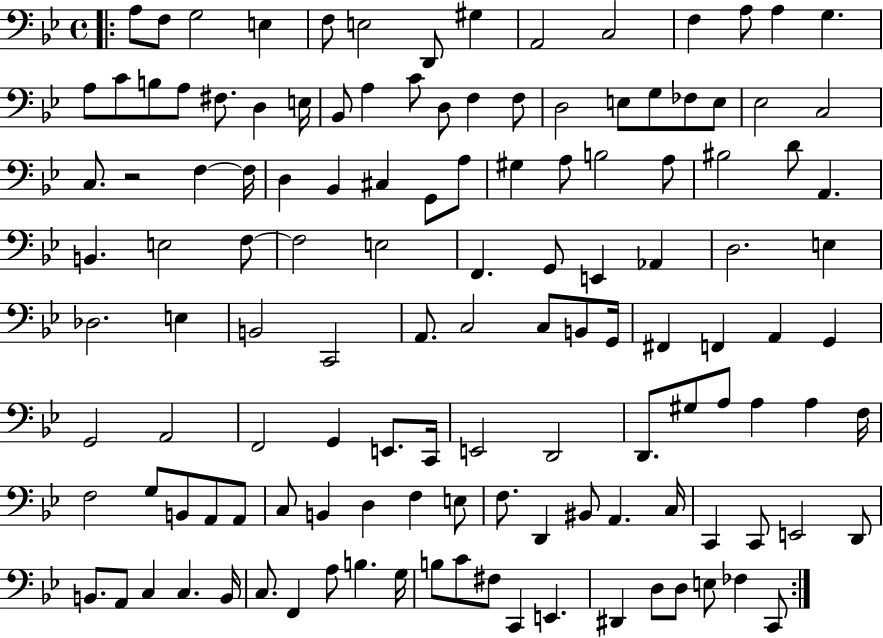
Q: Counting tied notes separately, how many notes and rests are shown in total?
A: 128